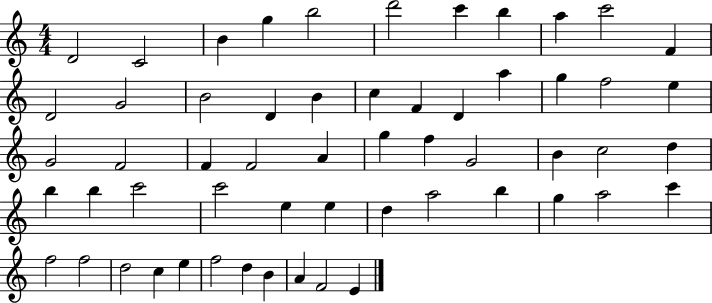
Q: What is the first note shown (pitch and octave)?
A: D4